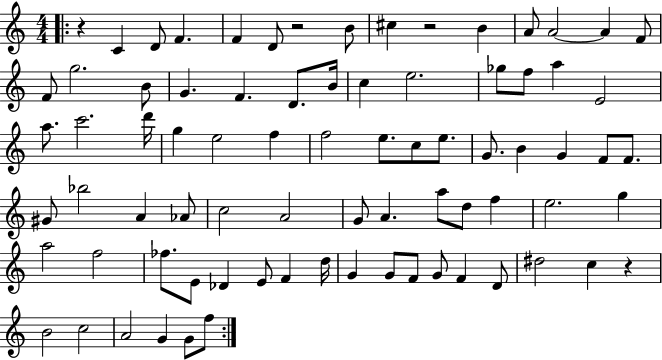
R/q C4/q D4/e F4/q. F4/q D4/e R/h B4/e C#5/q R/h B4/q A4/e A4/h A4/q F4/e F4/e G5/h. B4/e G4/q. F4/q. D4/e. B4/s C5/q E5/h. Gb5/e F5/e A5/q E4/h A5/e. C6/h. D6/s G5/q E5/h F5/q F5/h E5/e. C5/e E5/e. G4/e. B4/q G4/q F4/e F4/e. G#4/e Bb5/h A4/q Ab4/e C5/h A4/h G4/e A4/q. A5/e D5/e F5/q E5/h. G5/q A5/h F5/h Fb5/e. E4/e Db4/q E4/e F4/q D5/s G4/q G4/e F4/e G4/e F4/q D4/e D#5/h C5/q R/q B4/h C5/h A4/h G4/q G4/e F5/e